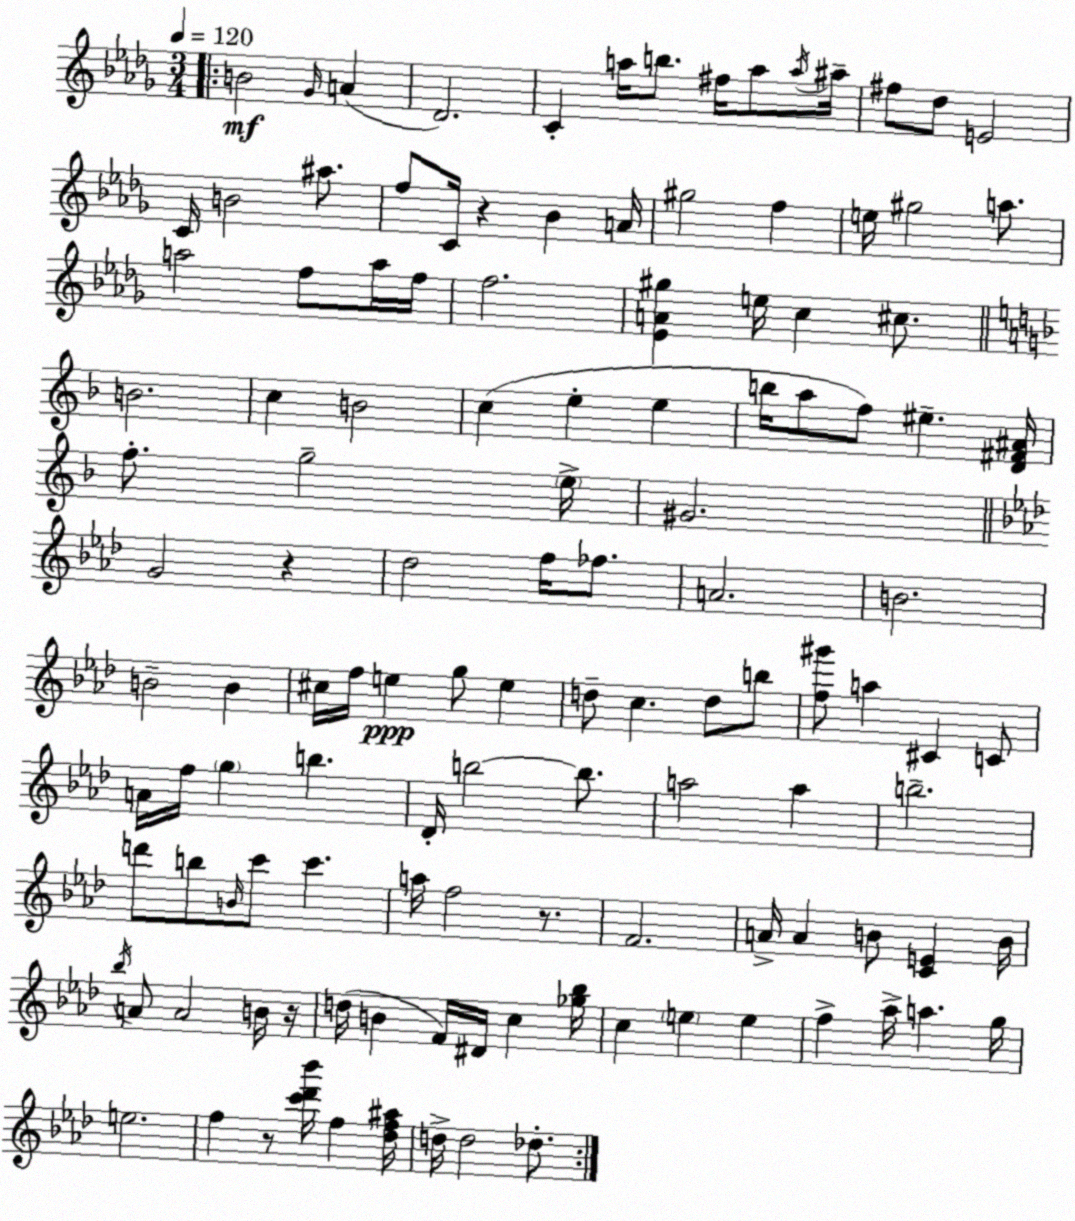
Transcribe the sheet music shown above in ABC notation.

X:1
T:
M:3/4
L:1/8
Q:1/4=120
K:Bbm
|: !mf!=B4 {G/2} (=A2 | D6) | .C2 =a/2 =b3/2 ^f/2 =a {/=a/2} !tenuto!^a/2 | ^f d =E4 |
C/2 =B4 ^a3/2 | f C/2 z2 B2 =A/2 | ^g4 f2 | =e/2 ^g4 =a3/2 |
=a4 f =a/2 f/2 | f6 | [E=A^g]2 =e/2 c2 ^c3/2 ||
K:Dm
=B6 | c2 =B4 | (c2 .e2 e2 | =b/2 a f) !tenuto!^e3 [D^F^A]/2 |
.f3/2 !tenuto!g4 !accent!e/2 | ^G6 ||
K:Ab
G4 z2 | d4 f/2 _f3/2 | =A6 | =B6 |
!tenuto!=B4 =B2 | ^c/2 f/2 !ppp!=e2 g =e2 | !tenuto!=d c3 =d =b | [f^g'] =a2 ^C2 =C |
=A/2 f/2 g2 =b3 | .D/2 =b4- =b3/2 | =a4 =a2 | !tenuto!=b6 |
=d' =b {=B/2} c' c'3 | =a/2 f4 z3/2 | F6 | !accent!=A/2 =A2 =B [C=E]2 =B/2 |
{/b/2} =A =A4 =B/2 z/2 | (=d/2 =B2 F/2) ^D/2 c2 [_g_b]/2 | c2 =e2 =e2 | !accent!f2 !accent!a/2 =a3 g/2 |
=e6 | f2 z [c'd'b']/2 f2 [df^a]/2 | !accent!=d/2 =d4 ._d3/2 :|